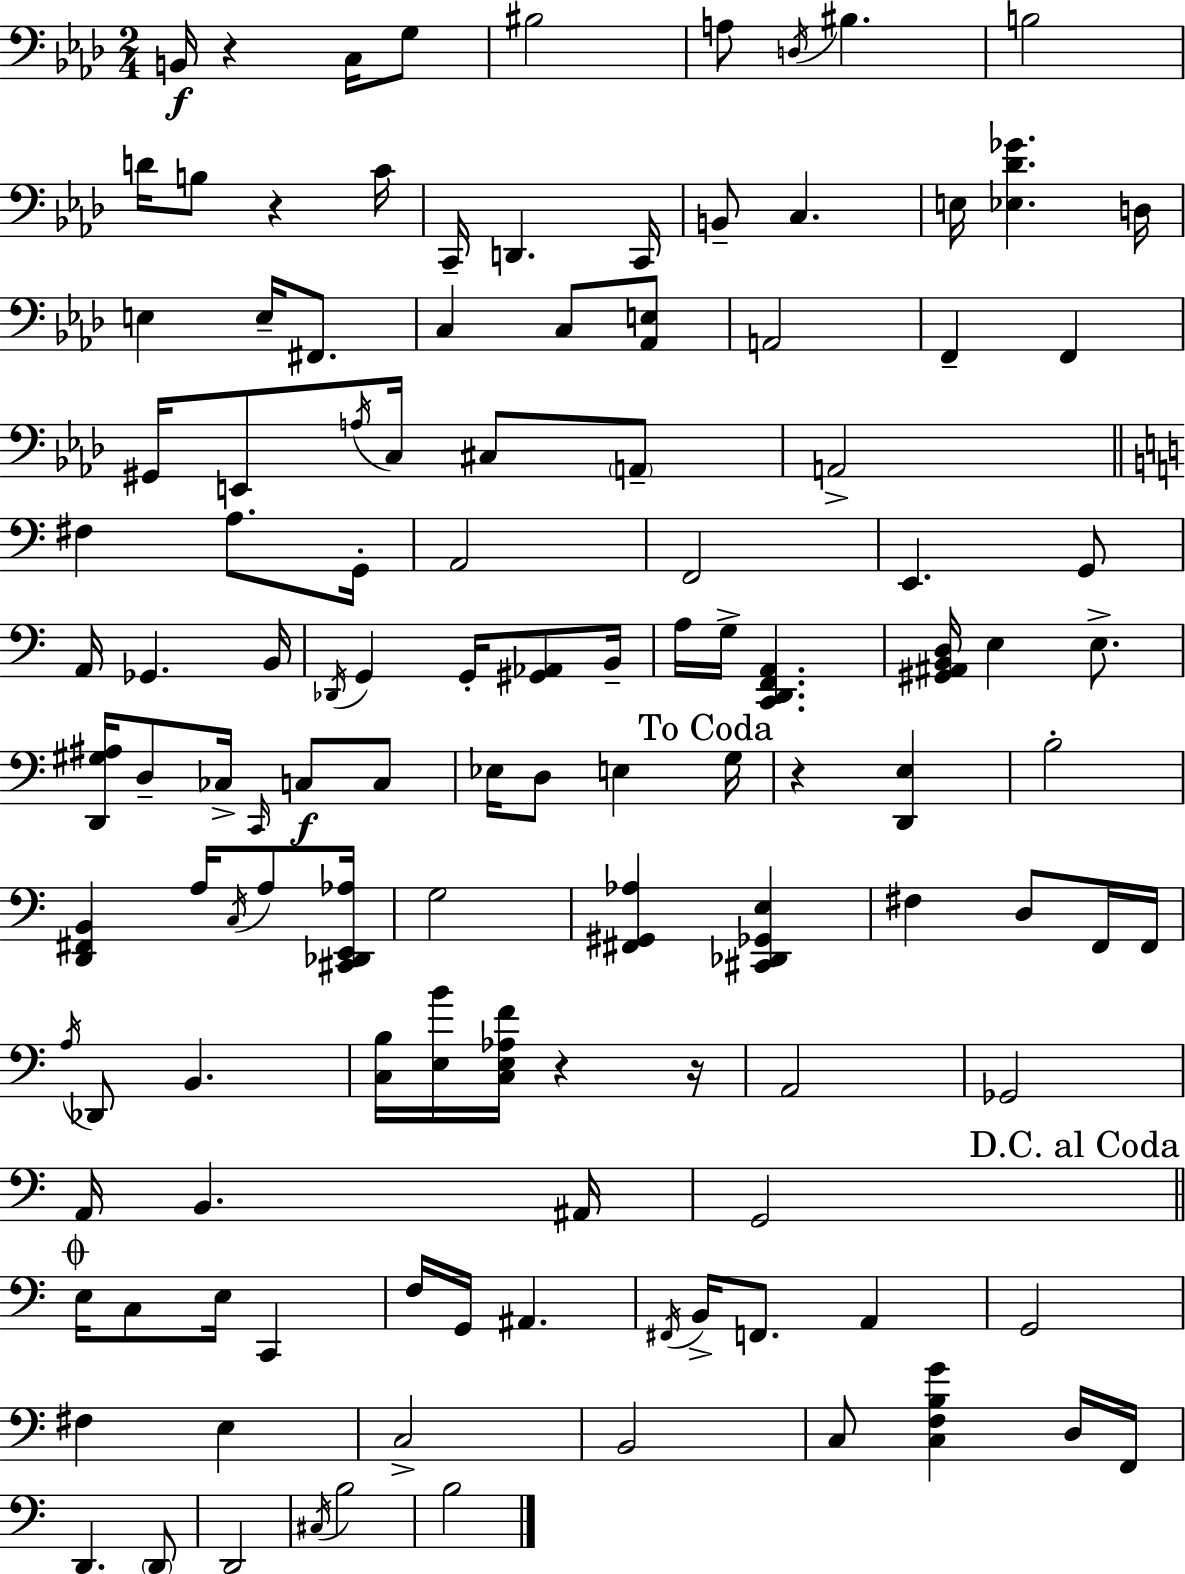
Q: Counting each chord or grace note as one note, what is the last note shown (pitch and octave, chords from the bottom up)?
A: B3